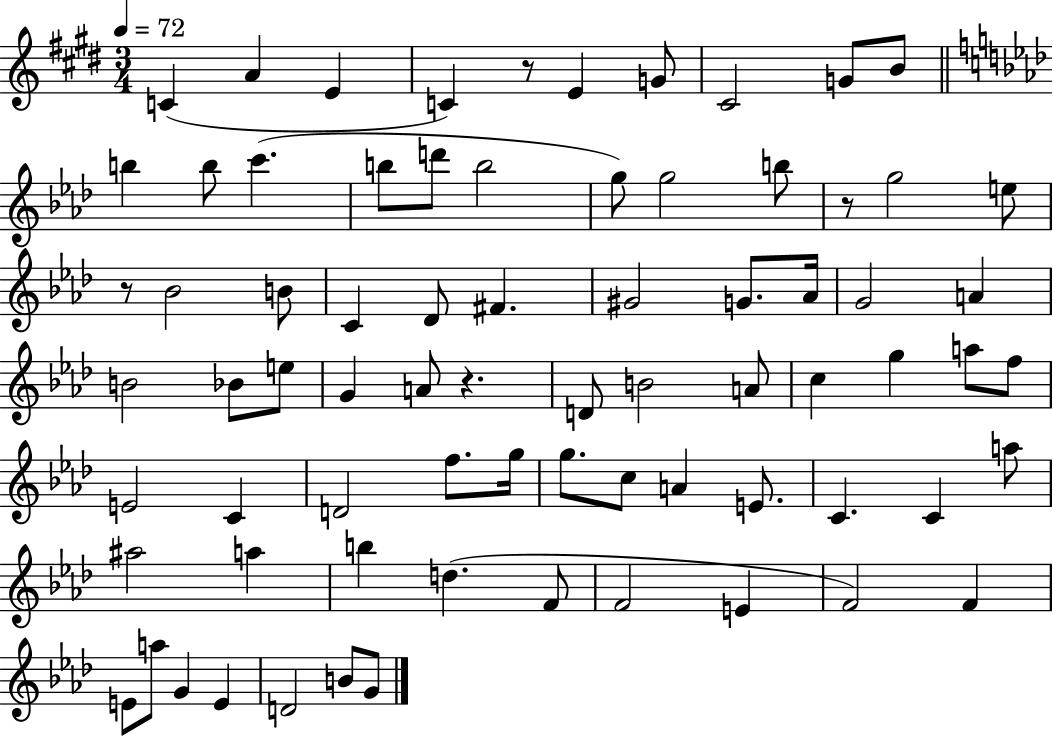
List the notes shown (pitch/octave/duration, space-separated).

C4/q A4/q E4/q C4/q R/e E4/q G4/e C#4/h G4/e B4/e B5/q B5/e C6/q. B5/e D6/e B5/h G5/e G5/h B5/e R/e G5/h E5/e R/e Bb4/h B4/e C4/q Db4/e F#4/q. G#4/h G4/e. Ab4/s G4/h A4/q B4/h Bb4/e E5/e G4/q A4/e R/q. D4/e B4/h A4/e C5/q G5/q A5/e F5/e E4/h C4/q D4/h F5/e. G5/s G5/e. C5/e A4/q E4/e. C4/q. C4/q A5/e A#5/h A5/q B5/q D5/q. F4/e F4/h E4/q F4/h F4/q E4/e A5/e G4/q E4/q D4/h B4/e G4/e